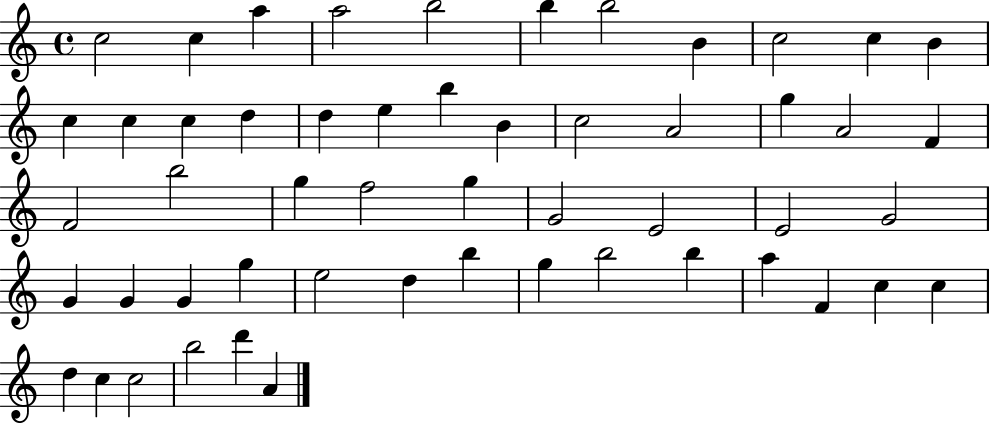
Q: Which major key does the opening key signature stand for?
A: C major